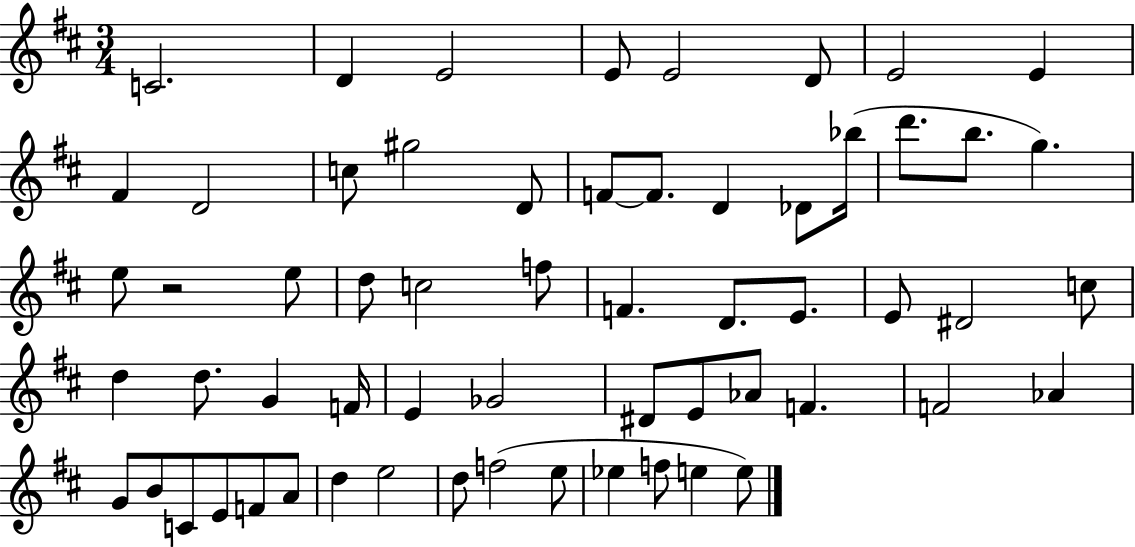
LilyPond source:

{
  \clef treble
  \numericTimeSignature
  \time 3/4
  \key d \major
  c'2. | d'4 e'2 | e'8 e'2 d'8 | e'2 e'4 | \break fis'4 d'2 | c''8 gis''2 d'8 | f'8~ f'8. d'4 des'8 bes''16( | d'''8. b''8. g''4.) | \break e''8 r2 e''8 | d''8 c''2 f''8 | f'4. d'8. e'8. | e'8 dis'2 c''8 | \break d''4 d''8. g'4 f'16 | e'4 ges'2 | dis'8 e'8 aes'8 f'4. | f'2 aes'4 | \break g'8 b'8 c'8 e'8 f'8 a'8 | d''4 e''2 | d''8 f''2( e''8 | ees''4 f''8 e''4 e''8) | \break \bar "|."
}